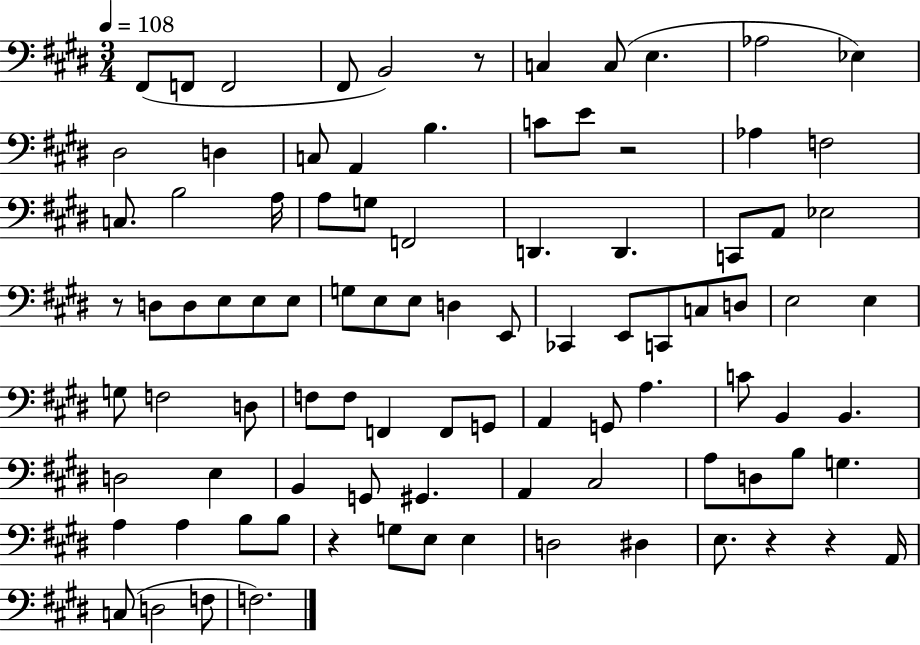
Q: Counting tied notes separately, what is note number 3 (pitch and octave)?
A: F2